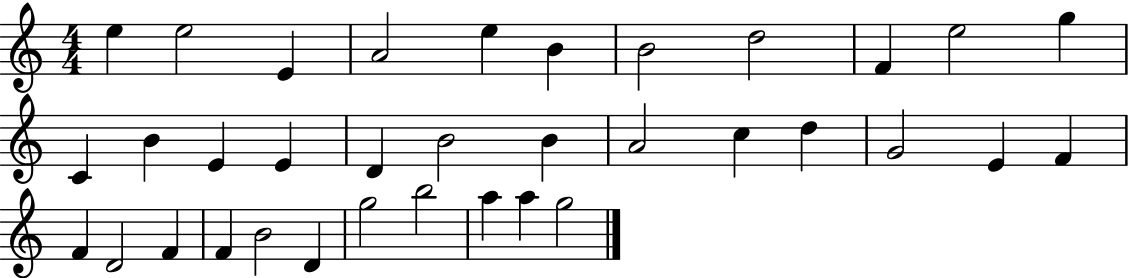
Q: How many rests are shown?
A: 0